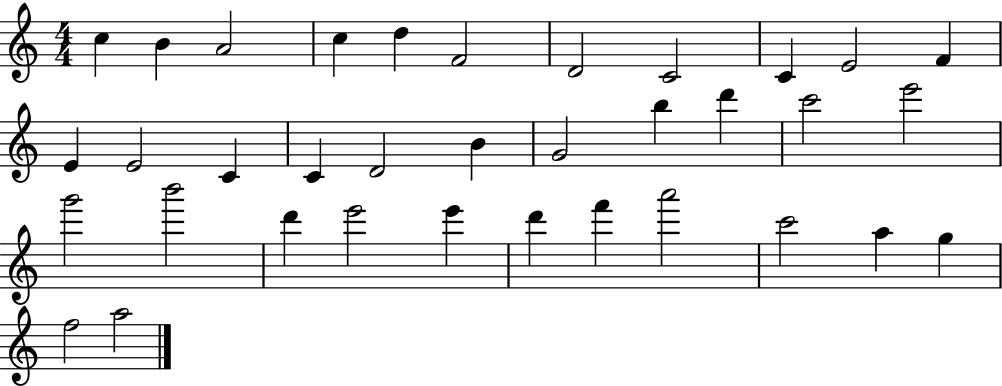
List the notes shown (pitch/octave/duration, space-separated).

C5/q B4/q A4/h C5/q D5/q F4/h D4/h C4/h C4/q E4/h F4/q E4/q E4/h C4/q C4/q D4/h B4/q G4/h B5/q D6/q C6/h E6/h G6/h B6/h D6/q E6/h E6/q D6/q F6/q A6/h C6/h A5/q G5/q F5/h A5/h